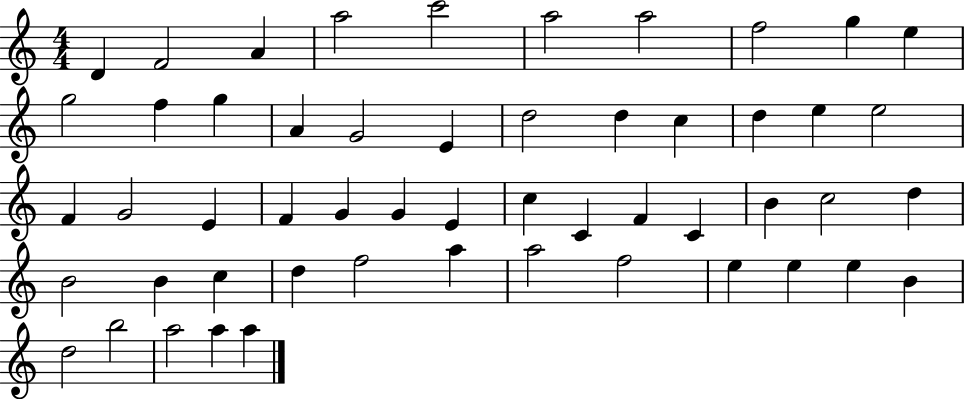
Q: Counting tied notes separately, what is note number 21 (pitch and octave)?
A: E5